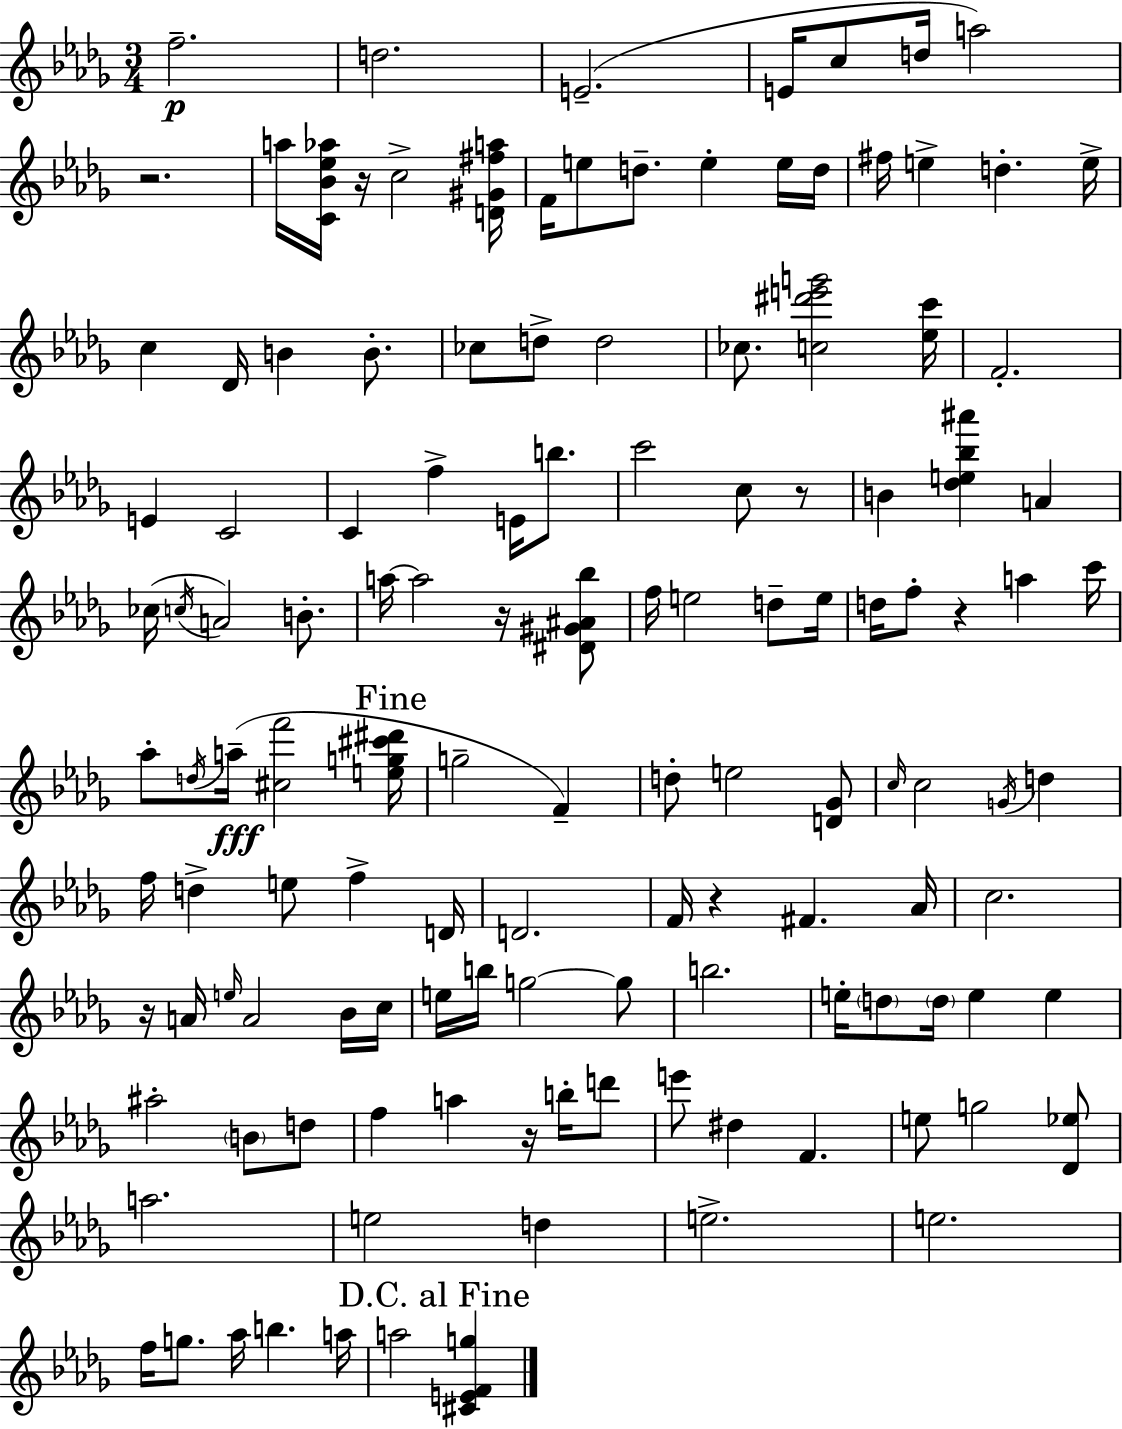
{
  \clef treble
  \numericTimeSignature
  \time 3/4
  \key bes \minor
  f''2.--\p | d''2. | e'2.--( | e'16 c''8 d''16 a''2) | \break r2. | a''16 <c' bes' ees'' aes''>16 r16 c''2-> <d' gis' fis'' a''>16 | f'16 e''8 d''8.-- e''4-. e''16 d''16 | fis''16 e''4-> d''4.-. e''16-> | \break c''4 des'16 b'4 b'8.-. | ces''8 d''8-> d''2 | ces''8. <c'' dis''' e''' g'''>2 <ees'' c'''>16 | f'2.-. | \break e'4 c'2 | c'4 f''4-> e'16 b''8. | c'''2 c''8 r8 | b'4 <des'' e'' bes'' ais'''>4 a'4 | \break ces''16( \acciaccatura { c''16 } a'2) b'8.-. | a''16~ a''2 r16 <dis' gis' ais' bes''>8 | f''16 e''2 d''8-- e''16 | d''16 f''8-. r4 a''4 c'''16 | \break aes''8-. \acciaccatura { d''16 }( a''16--\fff <cis'' f'''>2 <e'' g'' cis''' dis'''>16 | \once \override Score.RehearsalMark.break-visibility = #begin-of-line-invisible \once \override Score.RehearsalMark.self-alignment-X = #RIGHT \mark "Fine" g''2-- f'4--) | d''8-. e''2 <d' ges'>8 | \grace { c''16 } c''2 \acciaccatura { g'16 } d''4 | \break f''16 d''4-> e''8 f''4-> d'16 | d'2. | f'16 r4 fis'4. aes'16 | c''2. | \break r16 a'16 \grace { e''16 } a'2 bes'16 c''16 | e''16 b''16 g''2~ g''8 | b''2. | e''16-. \parenthesize d''8 \parenthesize d''16 e''4 e''4 | \break ais''2-. \parenthesize b'8 d''8 | f''4 a''4 r16 b''16-. d'''8 | e'''8 dis''4 f'4. | e''8 g''2 <des' ees''>8 | \break a''2. | e''2 d''4 | e''2.-> | e''2. | \break f''16 g''8. aes''16 b''4. a''16 | a''2 <cis' e' f' g''>4 | \once \override Score.RehearsalMark.break-visibility = #begin-of-line-invisible \once \override Score.RehearsalMark.self-alignment-X = #RIGHT \mark "D.C. al Fine" \bar "|."
}